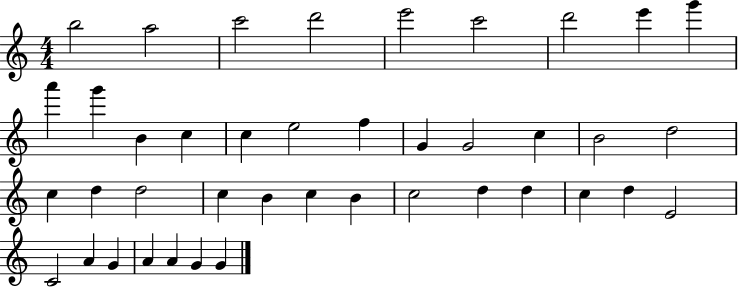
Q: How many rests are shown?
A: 0